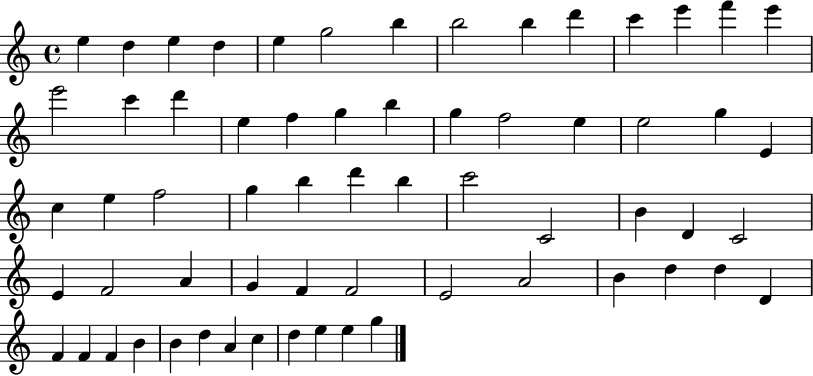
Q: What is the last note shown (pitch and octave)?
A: G5